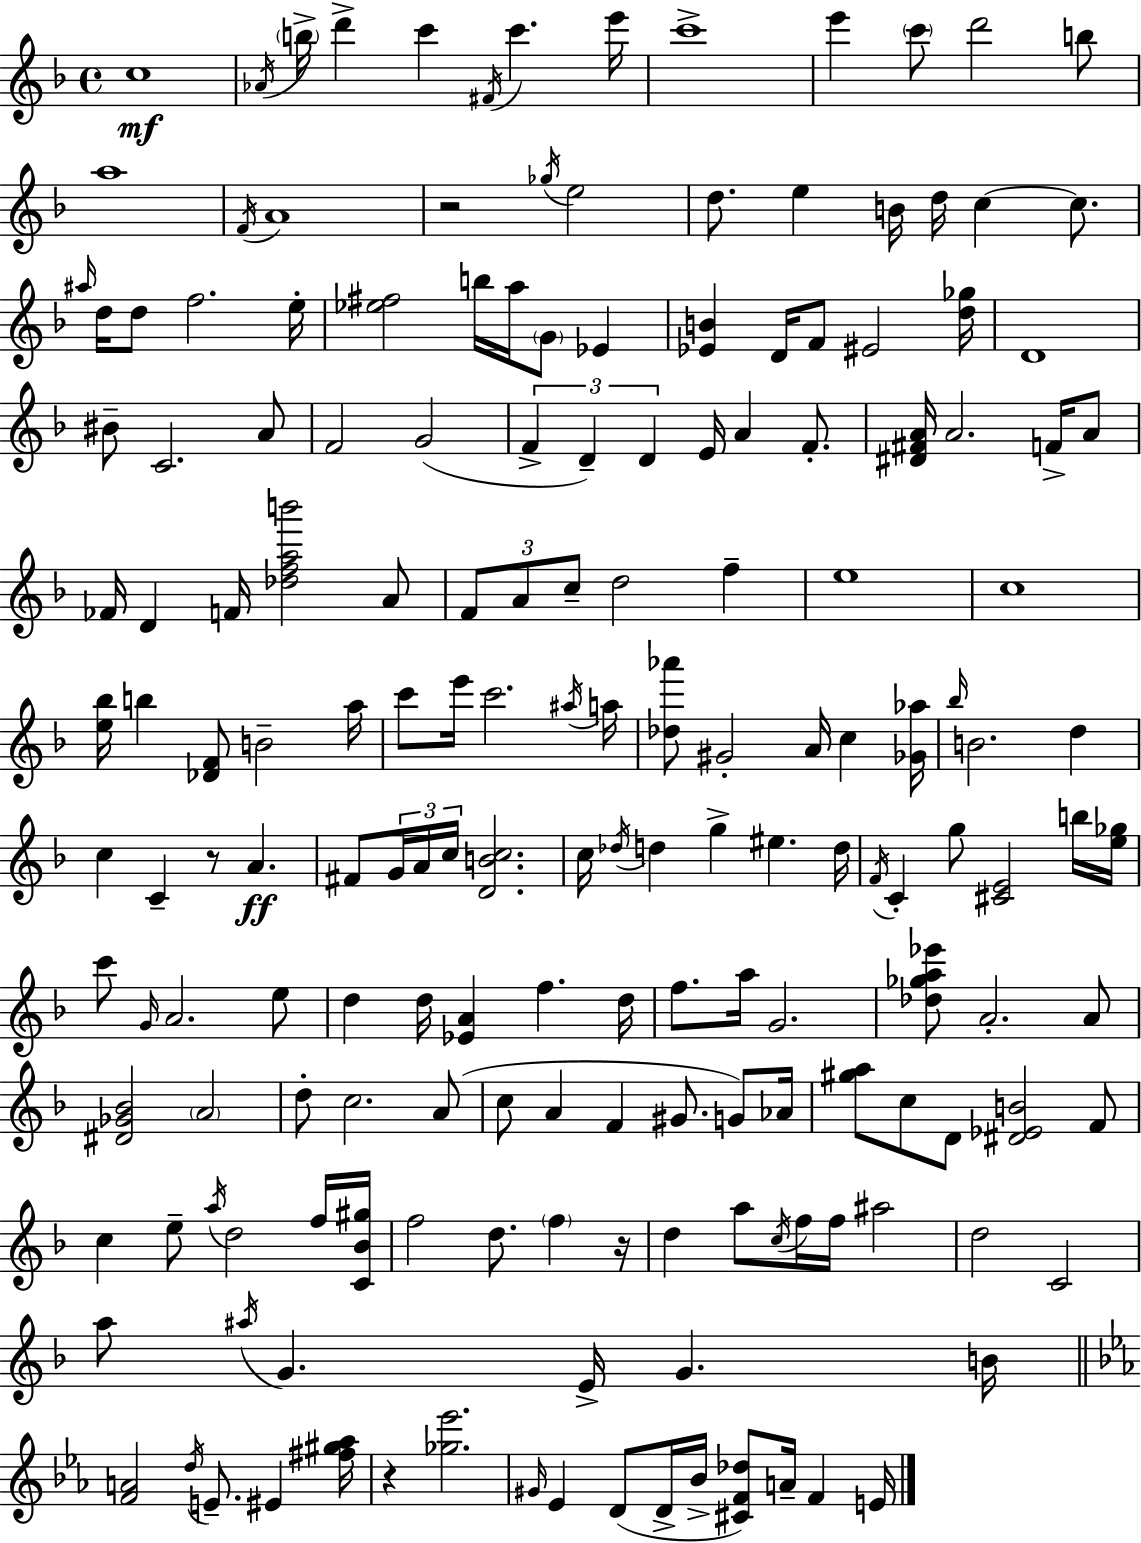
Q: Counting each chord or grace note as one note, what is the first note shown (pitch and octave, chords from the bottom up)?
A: C5